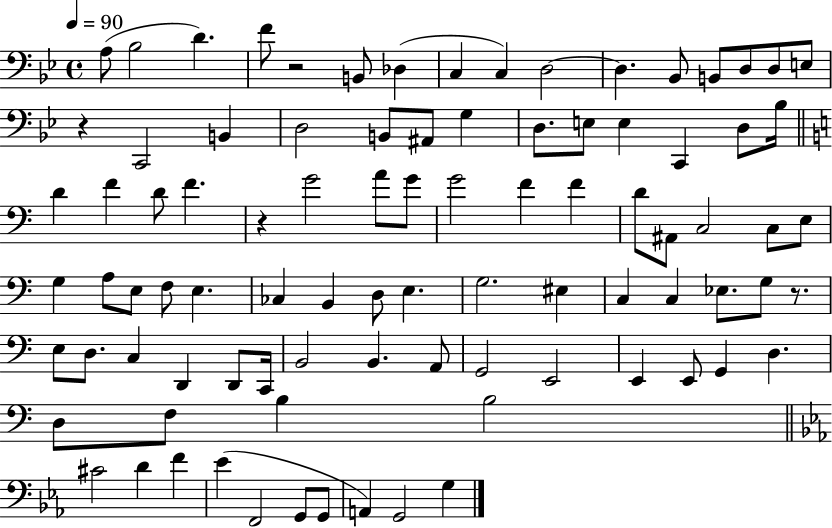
{
  \clef bass
  \time 4/4
  \defaultTimeSignature
  \key bes \major
  \tempo 4 = 90
  a8( bes2 d'4.) | f'8 r2 b,8 des4( | c4 c4) d2~ | d4. bes,8 b,8 d8 d8 e8 | \break r4 c,2 b,4 | d2 b,8 ais,8 g4 | d8. e8 e4 c,4 d8 bes16 | \bar "||" \break \key a \minor d'4 f'4 d'8 f'4. | r4 g'2 a'8 g'8 | g'2 f'4 f'4 | d'8 ais,8 c2 c8 e8 | \break g4 a8 e8 f8 e4. | ces4 b,4 d8 e4. | g2. eis4 | c4 c4 ees8. g8 r8. | \break e8 d8. c4 d,4 d,8 c,16 | b,2 b,4. a,8 | g,2 e,2 | e,4 e,8 g,4 d4. | \break d8 f8 b4 b2 | \bar "||" \break \key c \minor cis'2 d'4 f'4 | ees'4( f,2 g,8 g,8 | a,4) g,2 g4 | \bar "|."
}